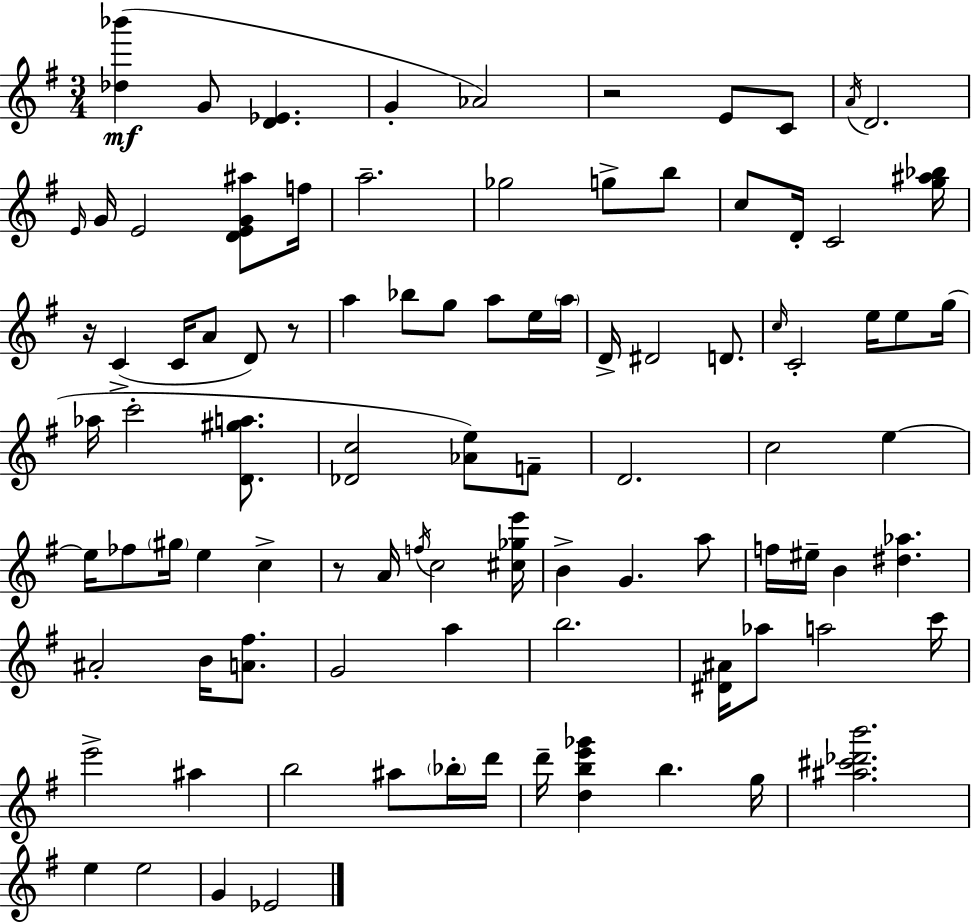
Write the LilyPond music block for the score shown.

{
  \clef treble
  \numericTimeSignature
  \time 3/4
  \key g \major
  <des'' bes'''>4(\mf g'8 <d' ees'>4. | g'4-. aes'2) | r2 e'8 c'8 | \acciaccatura { a'16 } d'2. | \break \grace { e'16 } g'16 e'2 <d' e' g' ais''>8 f''16 | a''2.-- | ges''2 g''8-> b''8 | c''8 d'16-. c'2 <g'' ais'' bes''>16 | \break r16 c'4->( c'16 a'8 d'8) r8 | a''4 bes''8 g''8 a''8 e''16 \parenthesize a''16 | d'16-> dis'2 d'8. | \grace { c''16 } c'2-. e''16 e''8 g''16( | \break aes''16 c'''2-. <d' gis'' a''>8. | <des' c''>2 <aes' e''>8) f'8-- | d'2. | c''2 e''4~ | \break e''16 fes''8 \parenthesize gis''16 e''4 c''4-> | r8 a'16 \acciaccatura { f''16 } c''2 <cis'' ges'' e'''>16 | b'4-> g'4. a''8 | f''16 eis''16-- b'4 <dis'' aes''>4. | \break ais'2-. b'16 <a' fis''>8. | g'2 a''4 | b''2. | <dis' ais'>16 aes''8 a''2 c'''16 | \break e'''2-> ais''4 | b''2 ais''8 \parenthesize bes''16-. d'''16 | d'''16-- <d'' b'' e''' ges'''>4 b''4. g''16 | <ais'' cis''' des''' b'''>2. | \break e''4 e''2 | g'4 ees'2 | \bar "|."
}